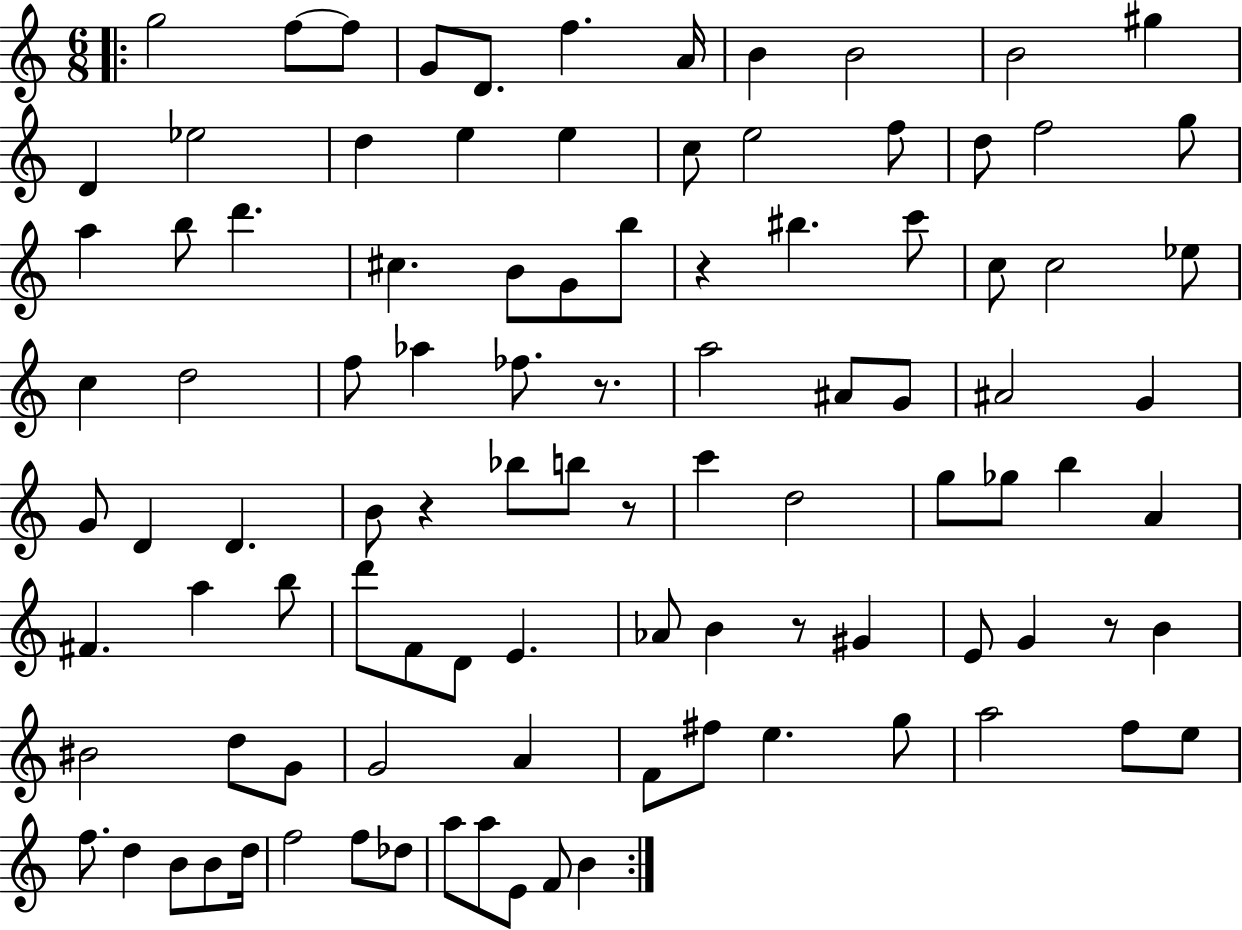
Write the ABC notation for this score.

X:1
T:
M:6/8
L:1/8
K:C
|: g4 f- f | G D3/2 f3 A/2 | B2 B4 | B4 ^g2 |
D2 _e4 | d2 e2 e2 | c e4 f | d f4 g |
a2 b d'3 | ^c3 B G b | z2 ^b3 c' | c c4 _e |
c2 d4 | f _a2 _f3/2 z3/2 | a4 ^A G | ^A4 G2 |
G D2 D3 | B z2 _b =b z | c'2 d4 | g _g b2 A2 |
^F3 a2 b | d' F D E3 | _A B2 z ^G2 | E G2 z B2 |
^B4 d G | G4 A2 | F ^f e3 g | a4 f e |
f3/2 d2 B B d/2 | f4 f _d | a a E F B2 :|